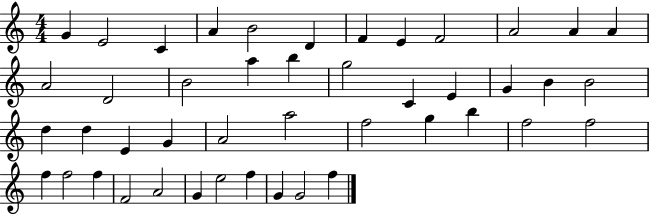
G4/q E4/h C4/q A4/q B4/h D4/q F4/q E4/q F4/h A4/h A4/q A4/q A4/h D4/h B4/h A5/q B5/q G5/h C4/q E4/q G4/q B4/q B4/h D5/q D5/q E4/q G4/q A4/h A5/h F5/h G5/q B5/q F5/h F5/h F5/q F5/h F5/q F4/h A4/h G4/q E5/h F5/q G4/q G4/h F5/q